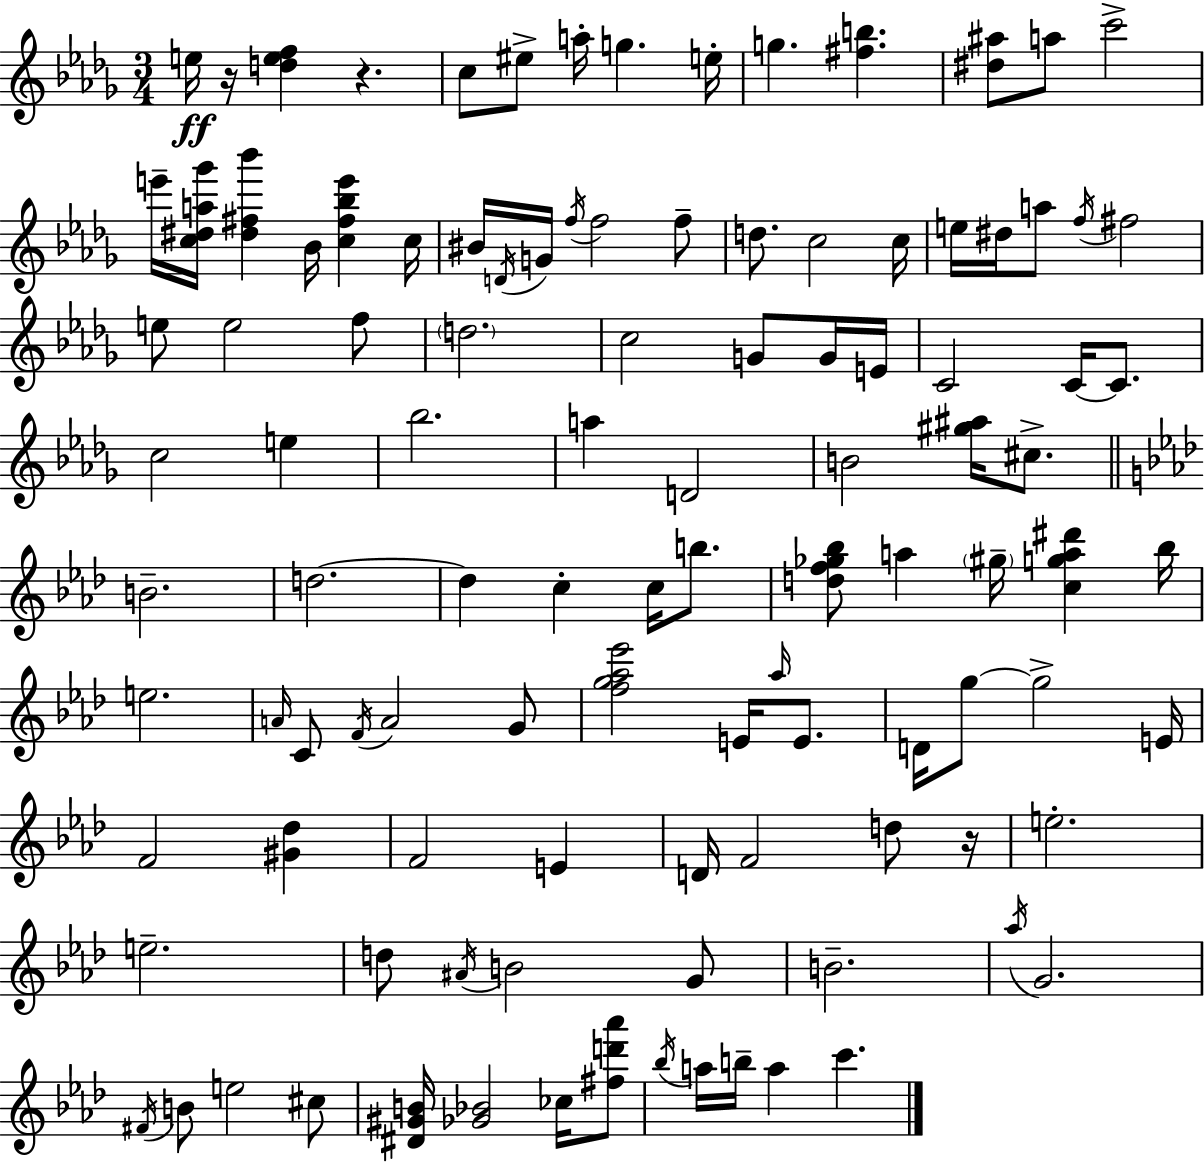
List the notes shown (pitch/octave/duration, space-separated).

E5/s R/s [D5,E5,F5]/q R/q. C5/e E#5/e A5/s G5/q. E5/s G5/q. [F#5,B5]/q. [D#5,A#5]/e A5/e C6/h E6/s [C5,D#5,A5,Gb6]/s [D#5,F#5,Bb6]/q Bb4/s [C5,F#5,Bb5,E6]/q C5/s B#4/s {D4/s} G4/s {F5/s} F5/h F5/e D5/e. C5/h C5/s E5/s D#5/s A5/e {F5/s} F#5/h E5/e E5/h F5/e D5/h. C5/h G4/e G4/s E4/s C4/h C4/s C4/e. C5/h E5/q Bb5/h. A5/q D4/h B4/h [G#5,A#5]/s C#5/e. B4/h. D5/h. D5/q C5/q C5/s B5/e. [D5,F5,Gb5,Bb5]/e A5/q G#5/s [C5,G5,A5,D#6]/q Bb5/s E5/h. {A4/s} C4/e {F4/s} A4/h G4/e [F5,G5,Ab5,Eb6]/h E4/s {Ab5/s} E4/e. D4/s G5/e G5/h E4/s F4/h [G#4,Db5]/q F4/h E4/q D4/s F4/h D5/e R/s E5/h. E5/h. D5/e {A#4/s} B4/h G4/e B4/h. {Ab5/s} G4/h. {F#4/s} B4/e E5/h C#5/e [D#4,G#4,B4]/s [Gb4,Bb4]/h Cb5/s [F#5,D6,Ab6]/e {Bb5/s} A5/s B5/s A5/q C6/q.